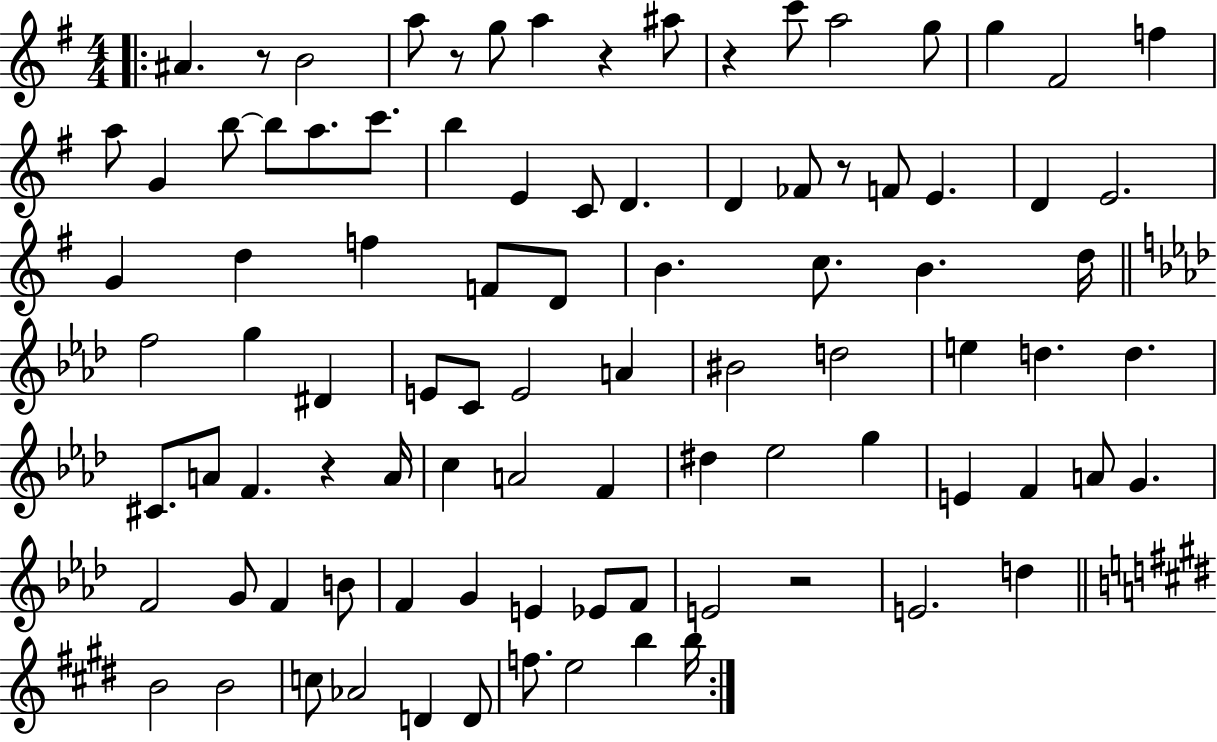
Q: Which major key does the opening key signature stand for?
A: G major